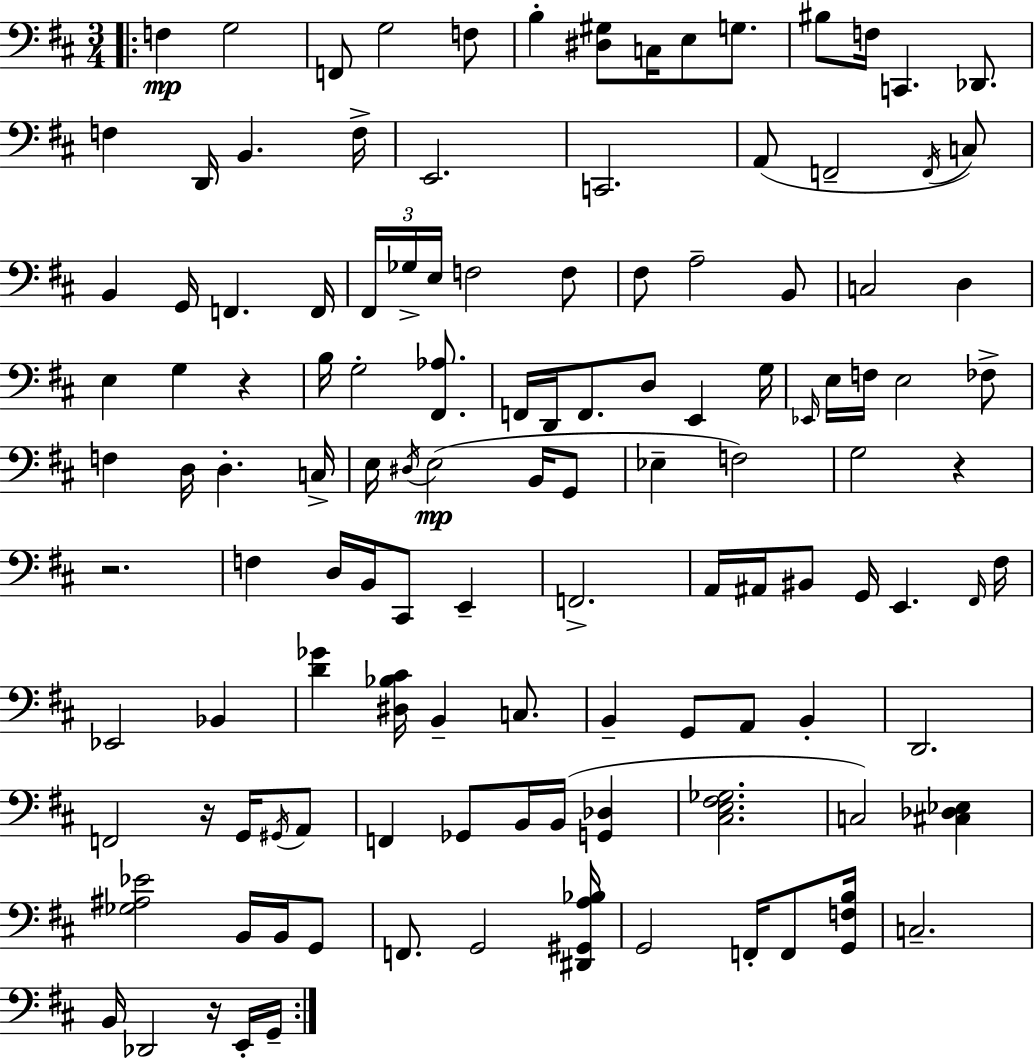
X:1
T:
M:3/4
L:1/8
K:D clef=bass
|: !mp!=F,2 G,4 | =F,, G,4 =F, | .B,2 [^D,^G,] =C,/2 E, =G,3/2 | ^B, =F,/2 =C,,3 _D,,3/2 |
=F,2 D,,/2 B,,3 !accent!=F,/2 | E,,6 | =C,,6 | (A,, !tenuto!=F,,4 {/=F,,/2} =C,) |
B,,2 G,,/2 =F,,3 =F,,/2 | (3F,,/2 !accent!_G,/2 E,/2 =F,4 =F, | F, !tenuto!A,4 B,, | =C,4 D,2 |
E,2 G,2 z2 | B,/2 .G,4 [F,,_A,]3/2 | =F,,/2 D,,/2 =F,,3/2 D, E,,2 G,/2 | {_E,,/2} =E,/2 =F,/2 =E,4 !accent!_F, |
=F,2 D,/2 .D,3 !accent!=C,/2 | E,/2 {/^D,/2} (!mp!E,4 B,,/2 G,, | !tenuto!_E,2 =F,4) | G,4 z2 |
z6 | =F,2 D,/2 B,,/2 C,, !tenuto!E,,2 | !accent!=F,,6 | A,,/2 ^A,,/2 ^B,, G,,/2 E,,3 {F,,/2} F,/2 |
_E,,4 _B,,2 | [D_G]2 [^D,_B,C]/2 !tenuto!=B,,2 =C,3/2 | !tenuto!B,,2 G,, A,, .B,,2 | D,,6 |
=F,,4 z/2 G,,/2 {/^G,,/2} A,, | =F,,2 _G,, B,,/2 (B,,/2 [=G,,_D,]2 | [C,E,F,_G,]6 | =C,4) [^C,_D,_E,]2 |
[_G,^A,_E]4 B,,/2 B,,/2 =G,, | =F,,3/2 G,,4 [^D,,^G,,A,_B,]/2 | G,,4 .=F,,/2 =F,, [G,,=F,B,]/2 | !tenuto!=C,6 |
B,,/2 _D,,4 z/2 .E,,/2 !tenuto!G,,/2 :|